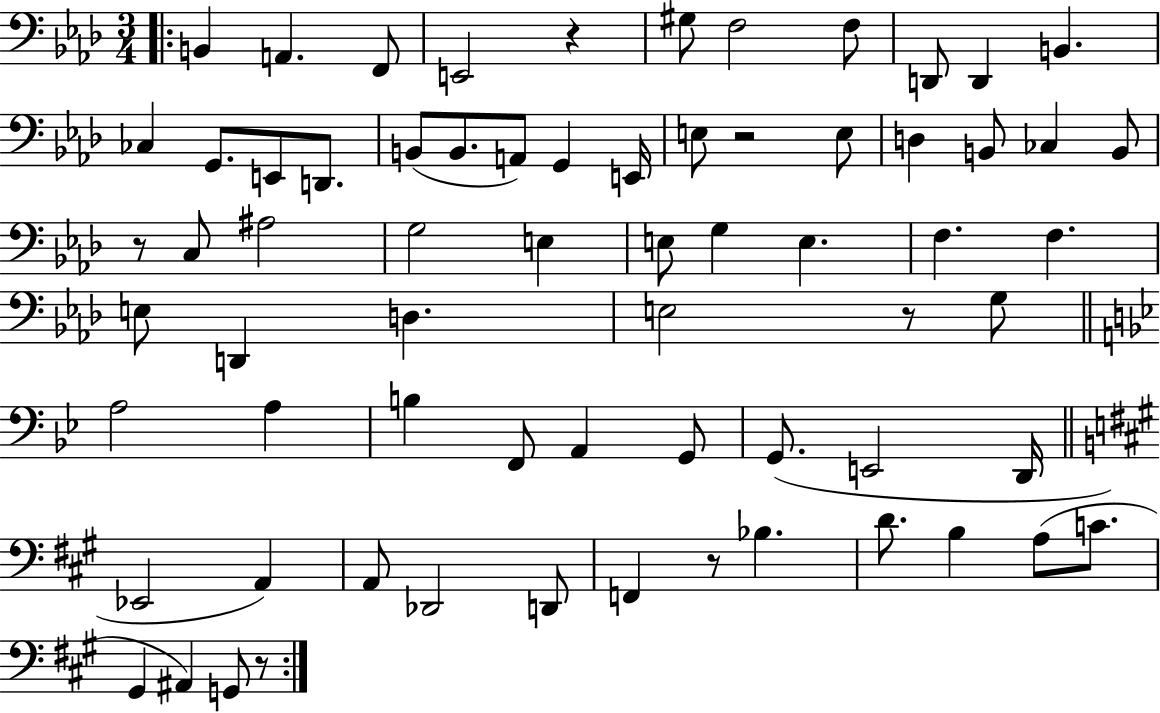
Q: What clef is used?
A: bass